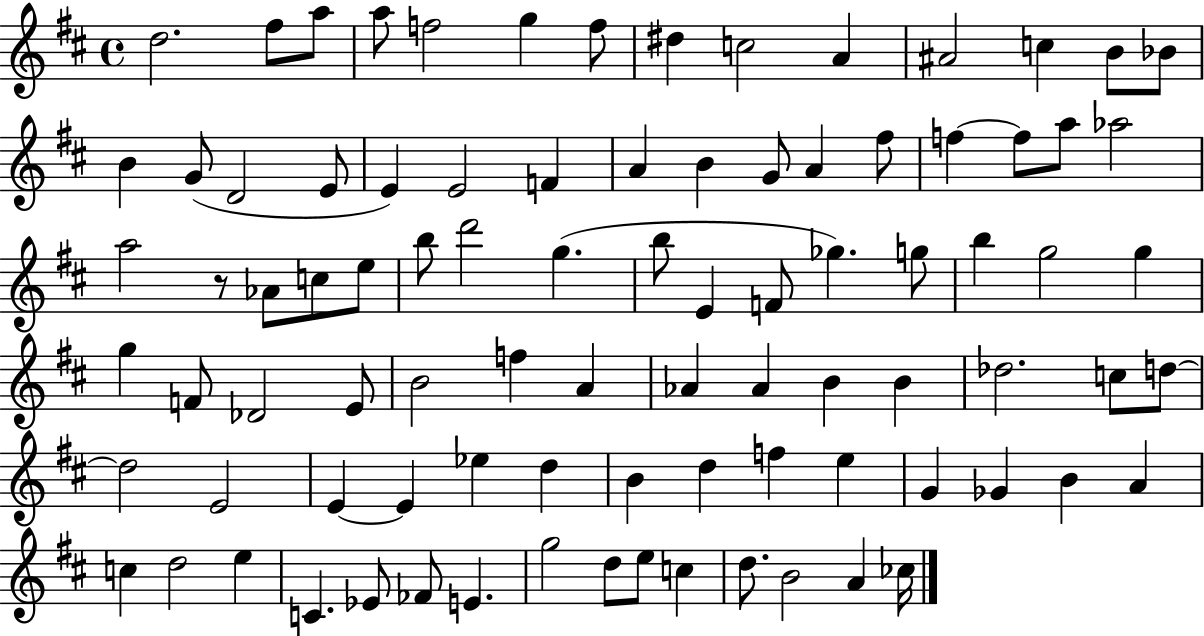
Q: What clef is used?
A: treble